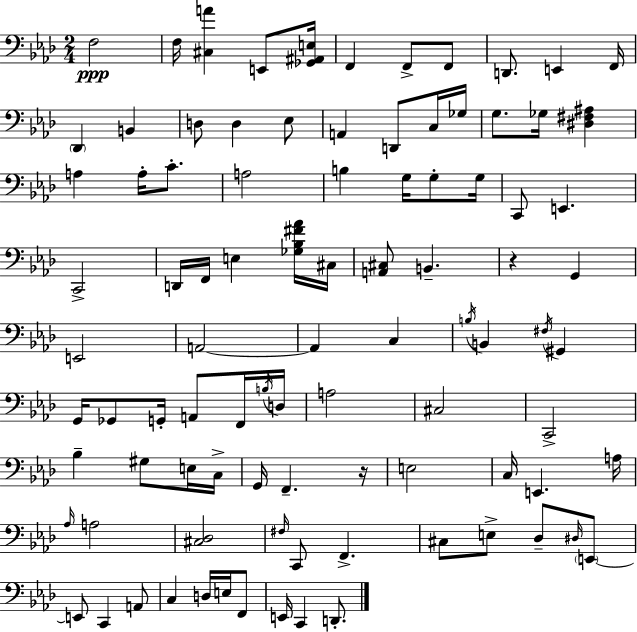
X:1
T:
M:2/4
L:1/8
K:Ab clef=bass
!ppp!F,4 | F,/2 [^C,=A]2 =E,, [_G,,^A,,=E,]/2 | F,,2 !accent!F,, F,, | =D,,3/2 =E,,2 F,,/2 |
D,,2 =B,,2 | =D, =D,2 E, | =A,,2 =D,, C,/2 _G,/2 | G,3/2 _G,/2 [^D,^F,^A,]2 |
=A,2 .=A,/2 .C3/2 | =A,4 | =B,2 G,/2 .G, G,/2 | C,, =E,,3 |
!accent!C,,4 | =D,,/2 F,,/2 =E,2 [_G,B,^FA]/2 ^C,/2 | [=A,,^C,] !tenuto!=B,,3 | z2 G,,2 |
=E,,4 | =A,,4- | =A,,2 C,2 | {/=B,/2} =B,,2 {/^F,/2} ^G,,2 |
G,,/2 _G,, .=G,,/2 =A,, F,,/2 {/=B,/2} =D,/2 | =A,4 | ^C,4 | !accent!C,,4 |
!tenuto!B,2 ^G, =E,/2 !accent!C,/2 | G,,/2 !tenuto!F,,3 z/2 | =E,4 | C,/2 =E,,3 =A,/2 |
{A,/2} =A,4 | [^C,D,]4 | {^F,/2} C,, !accent!=F,,3 | ^C, !accent!=E, !tenuto!D, {^D,/2} =E,,- |
=E,, C,,2 =A,, | C,2 =D,/2 =E,/2 F,, | =E,,/2 C,,2 .=D,,3/2 |]